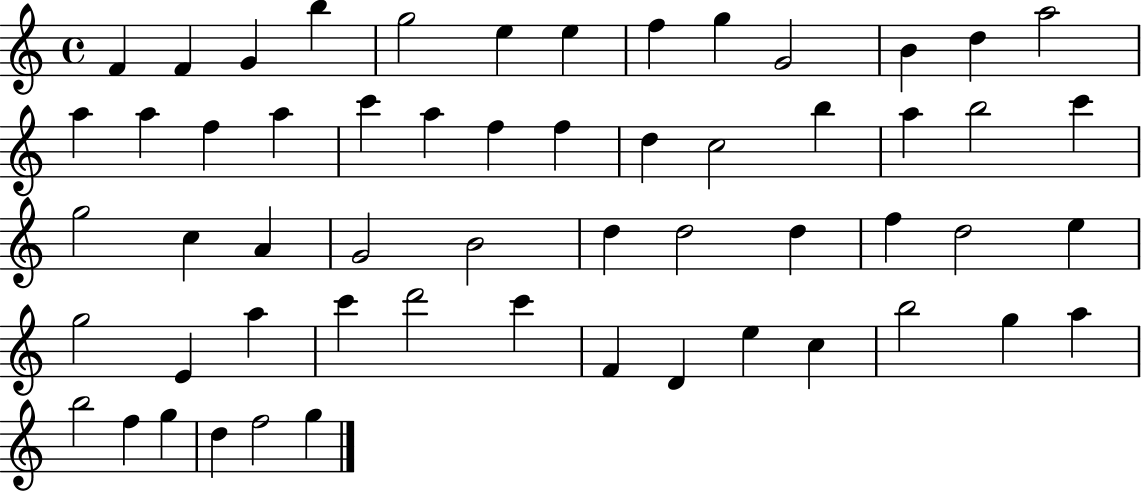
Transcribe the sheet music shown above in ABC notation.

X:1
T:
M:C
L:1/8
K:C
F2 F2 G2 b2 | g4 e2 e2 | f2 g2 G4 | B2 d2 a4 |
a2 a2 f2 a2 | c'2 a2 f2 f2 | d2 c4 b2 | a2 b4 c'2 |
g4 c2 A2 | G4 B4 | d2 d4 d2 | f2 d4 e2 |
g4 E2 a2 | c'2 d'4 c'2 | F2 D2 e2 c2 | b4 g2 a2 |
b4 f2 g2 | d2 f4 g2 |]